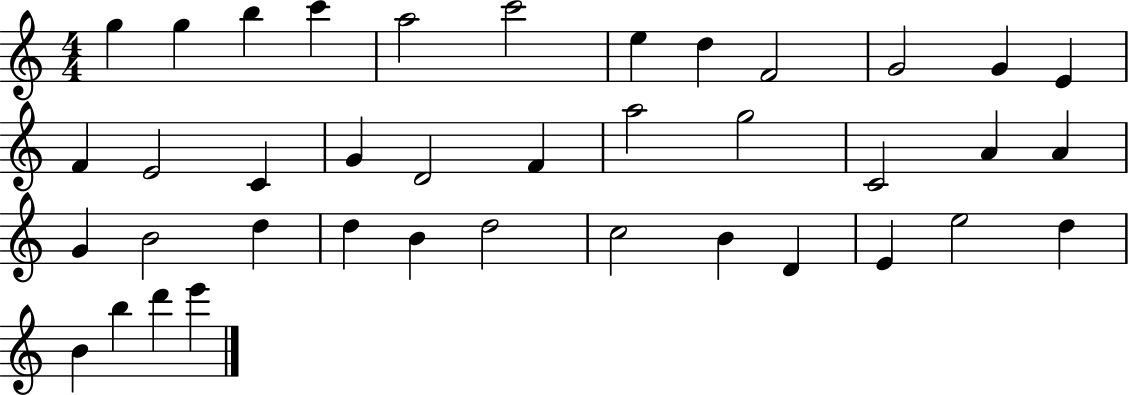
X:1
T:
M:4/4
L:1/8
K:C
g2 g2 b2 c'2 | a4 c'4 | e2 d2 F4 | G4 G2 E2 |
F2 E4 C2 | G2 D4 F2 | a4 g4 | C4 A2 A2 |
G2 B4 d2 | d2 B2 d4 | c4 B2 D2 | E2 e4 d2 |
B2 b2 d'2 e'2 |]